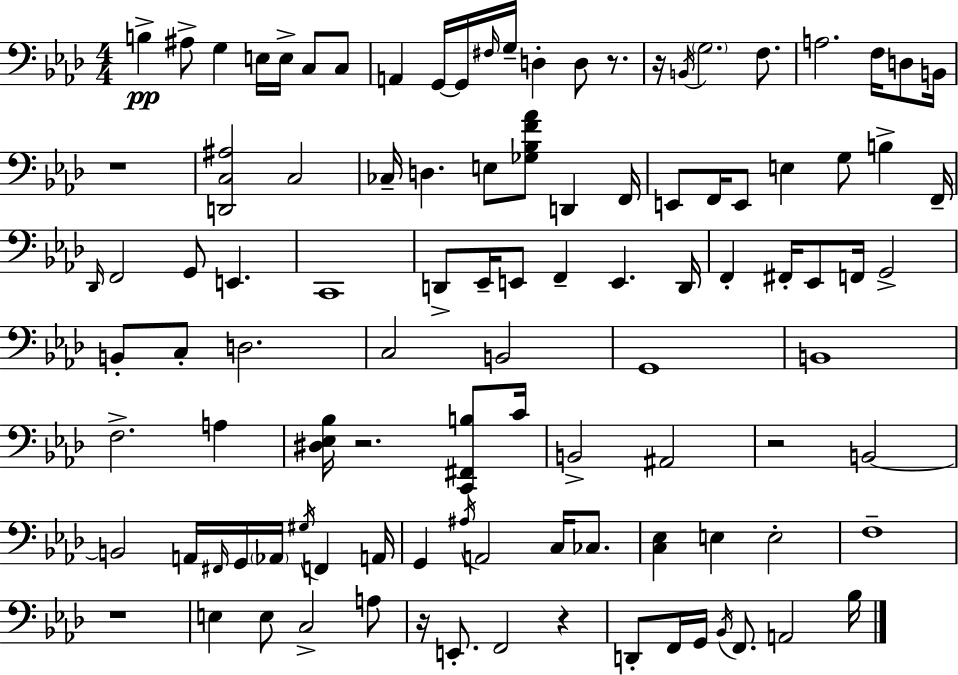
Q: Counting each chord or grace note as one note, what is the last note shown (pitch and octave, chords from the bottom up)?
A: Bb3